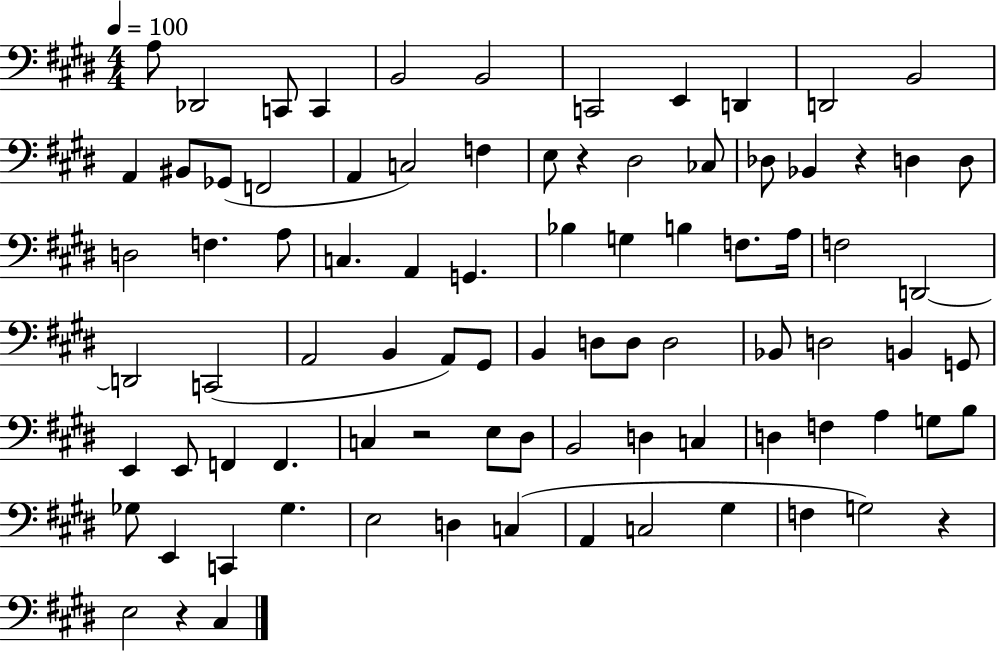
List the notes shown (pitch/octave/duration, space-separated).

A3/e Db2/h C2/e C2/q B2/h B2/h C2/h E2/q D2/q D2/h B2/h A2/q B#2/e Gb2/e F2/h A2/q C3/h F3/q E3/e R/q D#3/h Cb3/e Db3/e Bb2/q R/q D3/q D3/e D3/h F3/q. A3/e C3/q. A2/q G2/q. Bb3/q G3/q B3/q F3/e. A3/s F3/h D2/h D2/h C2/h A2/h B2/q A2/e G#2/e B2/q D3/e D3/e D3/h Bb2/e D3/h B2/q G2/e E2/q E2/e F2/q F2/q. C3/q R/h E3/e D#3/e B2/h D3/q C3/q D3/q F3/q A3/q G3/e B3/e Gb3/e E2/q C2/q Gb3/q. E3/h D3/q C3/q A2/q C3/h G#3/q F3/q G3/h R/q E3/h R/q C#3/q